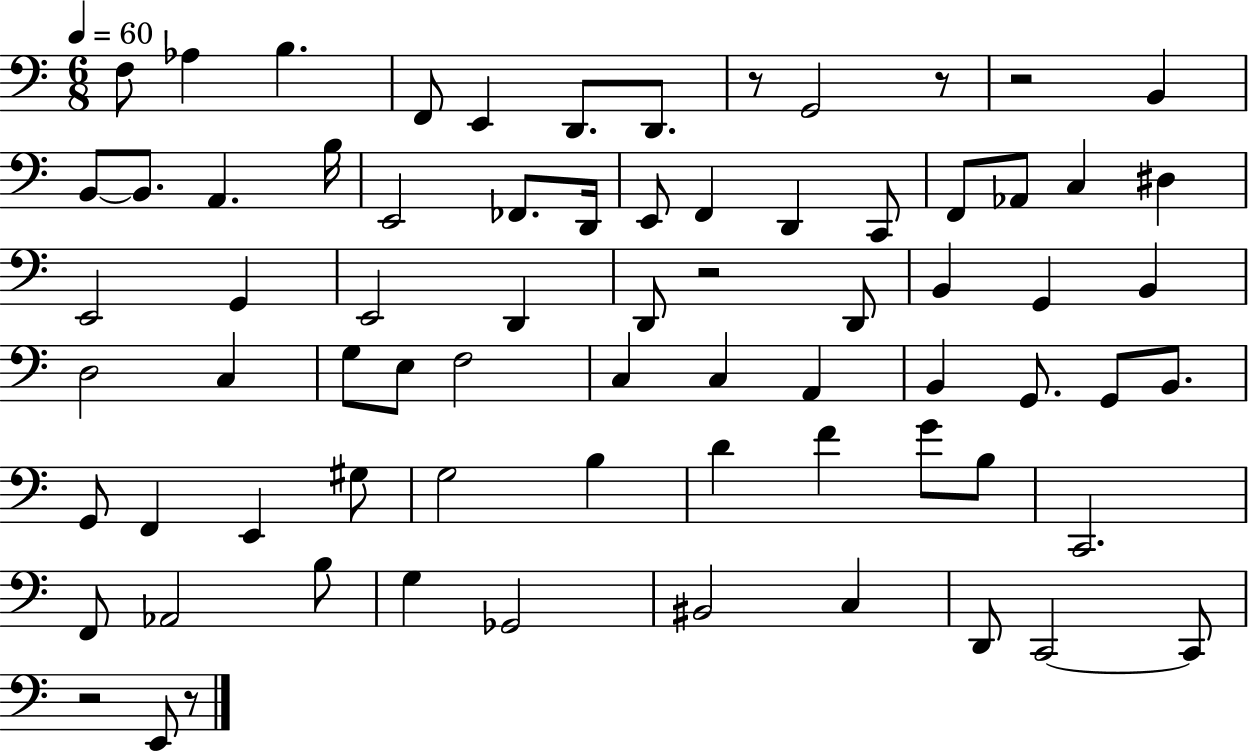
F3/e Ab3/q B3/q. F2/e E2/q D2/e. D2/e. R/e G2/h R/e R/h B2/q B2/e B2/e. A2/q. B3/s E2/h Fb2/e. D2/s E2/e F2/q D2/q C2/e F2/e Ab2/e C3/q D#3/q E2/h G2/q E2/h D2/q D2/e R/h D2/e B2/q G2/q B2/q D3/h C3/q G3/e E3/e F3/h C3/q C3/q A2/q B2/q G2/e. G2/e B2/e. G2/e F2/q E2/q G#3/e G3/h B3/q D4/q F4/q G4/e B3/e C2/h. F2/e Ab2/h B3/e G3/q Gb2/h B#2/h C3/q D2/e C2/h C2/e R/h E2/e R/e